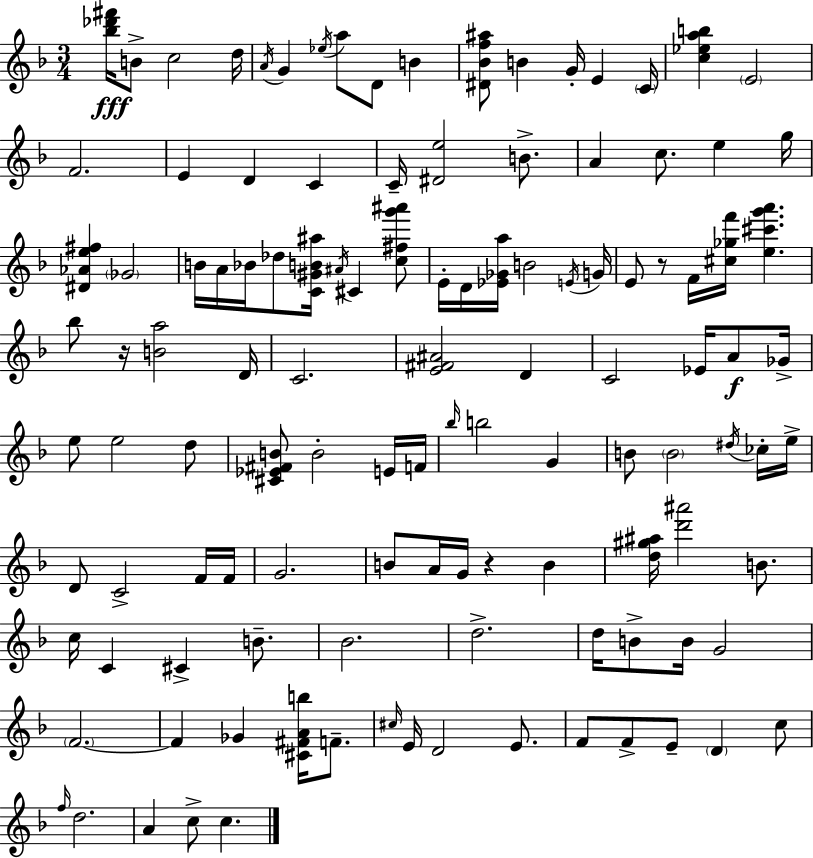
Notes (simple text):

[Bb5,Db6,F#6]/s B4/e C5/h D5/s {A4/s} G4/q {Eb5/s} A5/e D4/e B4/q [D#4,Bb4,F5,A#5]/e B4/q G4/s E4/q C4/s [C5,Eb5,A5,B5]/q E4/h F4/h. E4/q D4/q C4/q C4/s [D#4,E5]/h B4/e. A4/q C5/e. E5/q G5/s [D#4,Ab4,E5,F#5]/q Gb4/h B4/s A4/s Bb4/s Db5/e [C4,G#4,B4,A#5]/s {A#4/s} C#4/q [C5,F#5,G6,A#6]/e E4/s D4/s [Eb4,Gb4,A5]/s B4/h {E4/s} G4/s E4/e R/e F4/s [C#5,Gb5,F6]/s [E5,C#6,G6,A6]/q. Bb5/e R/s [B4,A5]/h D4/s C4/h. [E4,F#4,A#4]/h D4/q C4/h Eb4/s A4/e Gb4/s E5/e E5/h D5/e [C#4,Eb4,F#4,B4]/e B4/h E4/s F4/s {Bb5/s} B5/h G4/q B4/e B4/h {D#5/s} Cb5/s E5/s D4/e C4/h F4/s F4/s G4/h. B4/e A4/s G4/s R/q B4/q [D5,G#5,A#5]/s [D6,A#6]/h B4/e. C5/s C4/q C#4/q B4/e. Bb4/h. D5/h. D5/s B4/e B4/s G4/h F4/h. F4/q Gb4/q [C#4,F#4,A4,B5]/s F4/e. {C#5/s} E4/s D4/h E4/e. F4/e F4/e E4/e D4/q C5/e {F5/s} D5/h. A4/q C5/e C5/q.